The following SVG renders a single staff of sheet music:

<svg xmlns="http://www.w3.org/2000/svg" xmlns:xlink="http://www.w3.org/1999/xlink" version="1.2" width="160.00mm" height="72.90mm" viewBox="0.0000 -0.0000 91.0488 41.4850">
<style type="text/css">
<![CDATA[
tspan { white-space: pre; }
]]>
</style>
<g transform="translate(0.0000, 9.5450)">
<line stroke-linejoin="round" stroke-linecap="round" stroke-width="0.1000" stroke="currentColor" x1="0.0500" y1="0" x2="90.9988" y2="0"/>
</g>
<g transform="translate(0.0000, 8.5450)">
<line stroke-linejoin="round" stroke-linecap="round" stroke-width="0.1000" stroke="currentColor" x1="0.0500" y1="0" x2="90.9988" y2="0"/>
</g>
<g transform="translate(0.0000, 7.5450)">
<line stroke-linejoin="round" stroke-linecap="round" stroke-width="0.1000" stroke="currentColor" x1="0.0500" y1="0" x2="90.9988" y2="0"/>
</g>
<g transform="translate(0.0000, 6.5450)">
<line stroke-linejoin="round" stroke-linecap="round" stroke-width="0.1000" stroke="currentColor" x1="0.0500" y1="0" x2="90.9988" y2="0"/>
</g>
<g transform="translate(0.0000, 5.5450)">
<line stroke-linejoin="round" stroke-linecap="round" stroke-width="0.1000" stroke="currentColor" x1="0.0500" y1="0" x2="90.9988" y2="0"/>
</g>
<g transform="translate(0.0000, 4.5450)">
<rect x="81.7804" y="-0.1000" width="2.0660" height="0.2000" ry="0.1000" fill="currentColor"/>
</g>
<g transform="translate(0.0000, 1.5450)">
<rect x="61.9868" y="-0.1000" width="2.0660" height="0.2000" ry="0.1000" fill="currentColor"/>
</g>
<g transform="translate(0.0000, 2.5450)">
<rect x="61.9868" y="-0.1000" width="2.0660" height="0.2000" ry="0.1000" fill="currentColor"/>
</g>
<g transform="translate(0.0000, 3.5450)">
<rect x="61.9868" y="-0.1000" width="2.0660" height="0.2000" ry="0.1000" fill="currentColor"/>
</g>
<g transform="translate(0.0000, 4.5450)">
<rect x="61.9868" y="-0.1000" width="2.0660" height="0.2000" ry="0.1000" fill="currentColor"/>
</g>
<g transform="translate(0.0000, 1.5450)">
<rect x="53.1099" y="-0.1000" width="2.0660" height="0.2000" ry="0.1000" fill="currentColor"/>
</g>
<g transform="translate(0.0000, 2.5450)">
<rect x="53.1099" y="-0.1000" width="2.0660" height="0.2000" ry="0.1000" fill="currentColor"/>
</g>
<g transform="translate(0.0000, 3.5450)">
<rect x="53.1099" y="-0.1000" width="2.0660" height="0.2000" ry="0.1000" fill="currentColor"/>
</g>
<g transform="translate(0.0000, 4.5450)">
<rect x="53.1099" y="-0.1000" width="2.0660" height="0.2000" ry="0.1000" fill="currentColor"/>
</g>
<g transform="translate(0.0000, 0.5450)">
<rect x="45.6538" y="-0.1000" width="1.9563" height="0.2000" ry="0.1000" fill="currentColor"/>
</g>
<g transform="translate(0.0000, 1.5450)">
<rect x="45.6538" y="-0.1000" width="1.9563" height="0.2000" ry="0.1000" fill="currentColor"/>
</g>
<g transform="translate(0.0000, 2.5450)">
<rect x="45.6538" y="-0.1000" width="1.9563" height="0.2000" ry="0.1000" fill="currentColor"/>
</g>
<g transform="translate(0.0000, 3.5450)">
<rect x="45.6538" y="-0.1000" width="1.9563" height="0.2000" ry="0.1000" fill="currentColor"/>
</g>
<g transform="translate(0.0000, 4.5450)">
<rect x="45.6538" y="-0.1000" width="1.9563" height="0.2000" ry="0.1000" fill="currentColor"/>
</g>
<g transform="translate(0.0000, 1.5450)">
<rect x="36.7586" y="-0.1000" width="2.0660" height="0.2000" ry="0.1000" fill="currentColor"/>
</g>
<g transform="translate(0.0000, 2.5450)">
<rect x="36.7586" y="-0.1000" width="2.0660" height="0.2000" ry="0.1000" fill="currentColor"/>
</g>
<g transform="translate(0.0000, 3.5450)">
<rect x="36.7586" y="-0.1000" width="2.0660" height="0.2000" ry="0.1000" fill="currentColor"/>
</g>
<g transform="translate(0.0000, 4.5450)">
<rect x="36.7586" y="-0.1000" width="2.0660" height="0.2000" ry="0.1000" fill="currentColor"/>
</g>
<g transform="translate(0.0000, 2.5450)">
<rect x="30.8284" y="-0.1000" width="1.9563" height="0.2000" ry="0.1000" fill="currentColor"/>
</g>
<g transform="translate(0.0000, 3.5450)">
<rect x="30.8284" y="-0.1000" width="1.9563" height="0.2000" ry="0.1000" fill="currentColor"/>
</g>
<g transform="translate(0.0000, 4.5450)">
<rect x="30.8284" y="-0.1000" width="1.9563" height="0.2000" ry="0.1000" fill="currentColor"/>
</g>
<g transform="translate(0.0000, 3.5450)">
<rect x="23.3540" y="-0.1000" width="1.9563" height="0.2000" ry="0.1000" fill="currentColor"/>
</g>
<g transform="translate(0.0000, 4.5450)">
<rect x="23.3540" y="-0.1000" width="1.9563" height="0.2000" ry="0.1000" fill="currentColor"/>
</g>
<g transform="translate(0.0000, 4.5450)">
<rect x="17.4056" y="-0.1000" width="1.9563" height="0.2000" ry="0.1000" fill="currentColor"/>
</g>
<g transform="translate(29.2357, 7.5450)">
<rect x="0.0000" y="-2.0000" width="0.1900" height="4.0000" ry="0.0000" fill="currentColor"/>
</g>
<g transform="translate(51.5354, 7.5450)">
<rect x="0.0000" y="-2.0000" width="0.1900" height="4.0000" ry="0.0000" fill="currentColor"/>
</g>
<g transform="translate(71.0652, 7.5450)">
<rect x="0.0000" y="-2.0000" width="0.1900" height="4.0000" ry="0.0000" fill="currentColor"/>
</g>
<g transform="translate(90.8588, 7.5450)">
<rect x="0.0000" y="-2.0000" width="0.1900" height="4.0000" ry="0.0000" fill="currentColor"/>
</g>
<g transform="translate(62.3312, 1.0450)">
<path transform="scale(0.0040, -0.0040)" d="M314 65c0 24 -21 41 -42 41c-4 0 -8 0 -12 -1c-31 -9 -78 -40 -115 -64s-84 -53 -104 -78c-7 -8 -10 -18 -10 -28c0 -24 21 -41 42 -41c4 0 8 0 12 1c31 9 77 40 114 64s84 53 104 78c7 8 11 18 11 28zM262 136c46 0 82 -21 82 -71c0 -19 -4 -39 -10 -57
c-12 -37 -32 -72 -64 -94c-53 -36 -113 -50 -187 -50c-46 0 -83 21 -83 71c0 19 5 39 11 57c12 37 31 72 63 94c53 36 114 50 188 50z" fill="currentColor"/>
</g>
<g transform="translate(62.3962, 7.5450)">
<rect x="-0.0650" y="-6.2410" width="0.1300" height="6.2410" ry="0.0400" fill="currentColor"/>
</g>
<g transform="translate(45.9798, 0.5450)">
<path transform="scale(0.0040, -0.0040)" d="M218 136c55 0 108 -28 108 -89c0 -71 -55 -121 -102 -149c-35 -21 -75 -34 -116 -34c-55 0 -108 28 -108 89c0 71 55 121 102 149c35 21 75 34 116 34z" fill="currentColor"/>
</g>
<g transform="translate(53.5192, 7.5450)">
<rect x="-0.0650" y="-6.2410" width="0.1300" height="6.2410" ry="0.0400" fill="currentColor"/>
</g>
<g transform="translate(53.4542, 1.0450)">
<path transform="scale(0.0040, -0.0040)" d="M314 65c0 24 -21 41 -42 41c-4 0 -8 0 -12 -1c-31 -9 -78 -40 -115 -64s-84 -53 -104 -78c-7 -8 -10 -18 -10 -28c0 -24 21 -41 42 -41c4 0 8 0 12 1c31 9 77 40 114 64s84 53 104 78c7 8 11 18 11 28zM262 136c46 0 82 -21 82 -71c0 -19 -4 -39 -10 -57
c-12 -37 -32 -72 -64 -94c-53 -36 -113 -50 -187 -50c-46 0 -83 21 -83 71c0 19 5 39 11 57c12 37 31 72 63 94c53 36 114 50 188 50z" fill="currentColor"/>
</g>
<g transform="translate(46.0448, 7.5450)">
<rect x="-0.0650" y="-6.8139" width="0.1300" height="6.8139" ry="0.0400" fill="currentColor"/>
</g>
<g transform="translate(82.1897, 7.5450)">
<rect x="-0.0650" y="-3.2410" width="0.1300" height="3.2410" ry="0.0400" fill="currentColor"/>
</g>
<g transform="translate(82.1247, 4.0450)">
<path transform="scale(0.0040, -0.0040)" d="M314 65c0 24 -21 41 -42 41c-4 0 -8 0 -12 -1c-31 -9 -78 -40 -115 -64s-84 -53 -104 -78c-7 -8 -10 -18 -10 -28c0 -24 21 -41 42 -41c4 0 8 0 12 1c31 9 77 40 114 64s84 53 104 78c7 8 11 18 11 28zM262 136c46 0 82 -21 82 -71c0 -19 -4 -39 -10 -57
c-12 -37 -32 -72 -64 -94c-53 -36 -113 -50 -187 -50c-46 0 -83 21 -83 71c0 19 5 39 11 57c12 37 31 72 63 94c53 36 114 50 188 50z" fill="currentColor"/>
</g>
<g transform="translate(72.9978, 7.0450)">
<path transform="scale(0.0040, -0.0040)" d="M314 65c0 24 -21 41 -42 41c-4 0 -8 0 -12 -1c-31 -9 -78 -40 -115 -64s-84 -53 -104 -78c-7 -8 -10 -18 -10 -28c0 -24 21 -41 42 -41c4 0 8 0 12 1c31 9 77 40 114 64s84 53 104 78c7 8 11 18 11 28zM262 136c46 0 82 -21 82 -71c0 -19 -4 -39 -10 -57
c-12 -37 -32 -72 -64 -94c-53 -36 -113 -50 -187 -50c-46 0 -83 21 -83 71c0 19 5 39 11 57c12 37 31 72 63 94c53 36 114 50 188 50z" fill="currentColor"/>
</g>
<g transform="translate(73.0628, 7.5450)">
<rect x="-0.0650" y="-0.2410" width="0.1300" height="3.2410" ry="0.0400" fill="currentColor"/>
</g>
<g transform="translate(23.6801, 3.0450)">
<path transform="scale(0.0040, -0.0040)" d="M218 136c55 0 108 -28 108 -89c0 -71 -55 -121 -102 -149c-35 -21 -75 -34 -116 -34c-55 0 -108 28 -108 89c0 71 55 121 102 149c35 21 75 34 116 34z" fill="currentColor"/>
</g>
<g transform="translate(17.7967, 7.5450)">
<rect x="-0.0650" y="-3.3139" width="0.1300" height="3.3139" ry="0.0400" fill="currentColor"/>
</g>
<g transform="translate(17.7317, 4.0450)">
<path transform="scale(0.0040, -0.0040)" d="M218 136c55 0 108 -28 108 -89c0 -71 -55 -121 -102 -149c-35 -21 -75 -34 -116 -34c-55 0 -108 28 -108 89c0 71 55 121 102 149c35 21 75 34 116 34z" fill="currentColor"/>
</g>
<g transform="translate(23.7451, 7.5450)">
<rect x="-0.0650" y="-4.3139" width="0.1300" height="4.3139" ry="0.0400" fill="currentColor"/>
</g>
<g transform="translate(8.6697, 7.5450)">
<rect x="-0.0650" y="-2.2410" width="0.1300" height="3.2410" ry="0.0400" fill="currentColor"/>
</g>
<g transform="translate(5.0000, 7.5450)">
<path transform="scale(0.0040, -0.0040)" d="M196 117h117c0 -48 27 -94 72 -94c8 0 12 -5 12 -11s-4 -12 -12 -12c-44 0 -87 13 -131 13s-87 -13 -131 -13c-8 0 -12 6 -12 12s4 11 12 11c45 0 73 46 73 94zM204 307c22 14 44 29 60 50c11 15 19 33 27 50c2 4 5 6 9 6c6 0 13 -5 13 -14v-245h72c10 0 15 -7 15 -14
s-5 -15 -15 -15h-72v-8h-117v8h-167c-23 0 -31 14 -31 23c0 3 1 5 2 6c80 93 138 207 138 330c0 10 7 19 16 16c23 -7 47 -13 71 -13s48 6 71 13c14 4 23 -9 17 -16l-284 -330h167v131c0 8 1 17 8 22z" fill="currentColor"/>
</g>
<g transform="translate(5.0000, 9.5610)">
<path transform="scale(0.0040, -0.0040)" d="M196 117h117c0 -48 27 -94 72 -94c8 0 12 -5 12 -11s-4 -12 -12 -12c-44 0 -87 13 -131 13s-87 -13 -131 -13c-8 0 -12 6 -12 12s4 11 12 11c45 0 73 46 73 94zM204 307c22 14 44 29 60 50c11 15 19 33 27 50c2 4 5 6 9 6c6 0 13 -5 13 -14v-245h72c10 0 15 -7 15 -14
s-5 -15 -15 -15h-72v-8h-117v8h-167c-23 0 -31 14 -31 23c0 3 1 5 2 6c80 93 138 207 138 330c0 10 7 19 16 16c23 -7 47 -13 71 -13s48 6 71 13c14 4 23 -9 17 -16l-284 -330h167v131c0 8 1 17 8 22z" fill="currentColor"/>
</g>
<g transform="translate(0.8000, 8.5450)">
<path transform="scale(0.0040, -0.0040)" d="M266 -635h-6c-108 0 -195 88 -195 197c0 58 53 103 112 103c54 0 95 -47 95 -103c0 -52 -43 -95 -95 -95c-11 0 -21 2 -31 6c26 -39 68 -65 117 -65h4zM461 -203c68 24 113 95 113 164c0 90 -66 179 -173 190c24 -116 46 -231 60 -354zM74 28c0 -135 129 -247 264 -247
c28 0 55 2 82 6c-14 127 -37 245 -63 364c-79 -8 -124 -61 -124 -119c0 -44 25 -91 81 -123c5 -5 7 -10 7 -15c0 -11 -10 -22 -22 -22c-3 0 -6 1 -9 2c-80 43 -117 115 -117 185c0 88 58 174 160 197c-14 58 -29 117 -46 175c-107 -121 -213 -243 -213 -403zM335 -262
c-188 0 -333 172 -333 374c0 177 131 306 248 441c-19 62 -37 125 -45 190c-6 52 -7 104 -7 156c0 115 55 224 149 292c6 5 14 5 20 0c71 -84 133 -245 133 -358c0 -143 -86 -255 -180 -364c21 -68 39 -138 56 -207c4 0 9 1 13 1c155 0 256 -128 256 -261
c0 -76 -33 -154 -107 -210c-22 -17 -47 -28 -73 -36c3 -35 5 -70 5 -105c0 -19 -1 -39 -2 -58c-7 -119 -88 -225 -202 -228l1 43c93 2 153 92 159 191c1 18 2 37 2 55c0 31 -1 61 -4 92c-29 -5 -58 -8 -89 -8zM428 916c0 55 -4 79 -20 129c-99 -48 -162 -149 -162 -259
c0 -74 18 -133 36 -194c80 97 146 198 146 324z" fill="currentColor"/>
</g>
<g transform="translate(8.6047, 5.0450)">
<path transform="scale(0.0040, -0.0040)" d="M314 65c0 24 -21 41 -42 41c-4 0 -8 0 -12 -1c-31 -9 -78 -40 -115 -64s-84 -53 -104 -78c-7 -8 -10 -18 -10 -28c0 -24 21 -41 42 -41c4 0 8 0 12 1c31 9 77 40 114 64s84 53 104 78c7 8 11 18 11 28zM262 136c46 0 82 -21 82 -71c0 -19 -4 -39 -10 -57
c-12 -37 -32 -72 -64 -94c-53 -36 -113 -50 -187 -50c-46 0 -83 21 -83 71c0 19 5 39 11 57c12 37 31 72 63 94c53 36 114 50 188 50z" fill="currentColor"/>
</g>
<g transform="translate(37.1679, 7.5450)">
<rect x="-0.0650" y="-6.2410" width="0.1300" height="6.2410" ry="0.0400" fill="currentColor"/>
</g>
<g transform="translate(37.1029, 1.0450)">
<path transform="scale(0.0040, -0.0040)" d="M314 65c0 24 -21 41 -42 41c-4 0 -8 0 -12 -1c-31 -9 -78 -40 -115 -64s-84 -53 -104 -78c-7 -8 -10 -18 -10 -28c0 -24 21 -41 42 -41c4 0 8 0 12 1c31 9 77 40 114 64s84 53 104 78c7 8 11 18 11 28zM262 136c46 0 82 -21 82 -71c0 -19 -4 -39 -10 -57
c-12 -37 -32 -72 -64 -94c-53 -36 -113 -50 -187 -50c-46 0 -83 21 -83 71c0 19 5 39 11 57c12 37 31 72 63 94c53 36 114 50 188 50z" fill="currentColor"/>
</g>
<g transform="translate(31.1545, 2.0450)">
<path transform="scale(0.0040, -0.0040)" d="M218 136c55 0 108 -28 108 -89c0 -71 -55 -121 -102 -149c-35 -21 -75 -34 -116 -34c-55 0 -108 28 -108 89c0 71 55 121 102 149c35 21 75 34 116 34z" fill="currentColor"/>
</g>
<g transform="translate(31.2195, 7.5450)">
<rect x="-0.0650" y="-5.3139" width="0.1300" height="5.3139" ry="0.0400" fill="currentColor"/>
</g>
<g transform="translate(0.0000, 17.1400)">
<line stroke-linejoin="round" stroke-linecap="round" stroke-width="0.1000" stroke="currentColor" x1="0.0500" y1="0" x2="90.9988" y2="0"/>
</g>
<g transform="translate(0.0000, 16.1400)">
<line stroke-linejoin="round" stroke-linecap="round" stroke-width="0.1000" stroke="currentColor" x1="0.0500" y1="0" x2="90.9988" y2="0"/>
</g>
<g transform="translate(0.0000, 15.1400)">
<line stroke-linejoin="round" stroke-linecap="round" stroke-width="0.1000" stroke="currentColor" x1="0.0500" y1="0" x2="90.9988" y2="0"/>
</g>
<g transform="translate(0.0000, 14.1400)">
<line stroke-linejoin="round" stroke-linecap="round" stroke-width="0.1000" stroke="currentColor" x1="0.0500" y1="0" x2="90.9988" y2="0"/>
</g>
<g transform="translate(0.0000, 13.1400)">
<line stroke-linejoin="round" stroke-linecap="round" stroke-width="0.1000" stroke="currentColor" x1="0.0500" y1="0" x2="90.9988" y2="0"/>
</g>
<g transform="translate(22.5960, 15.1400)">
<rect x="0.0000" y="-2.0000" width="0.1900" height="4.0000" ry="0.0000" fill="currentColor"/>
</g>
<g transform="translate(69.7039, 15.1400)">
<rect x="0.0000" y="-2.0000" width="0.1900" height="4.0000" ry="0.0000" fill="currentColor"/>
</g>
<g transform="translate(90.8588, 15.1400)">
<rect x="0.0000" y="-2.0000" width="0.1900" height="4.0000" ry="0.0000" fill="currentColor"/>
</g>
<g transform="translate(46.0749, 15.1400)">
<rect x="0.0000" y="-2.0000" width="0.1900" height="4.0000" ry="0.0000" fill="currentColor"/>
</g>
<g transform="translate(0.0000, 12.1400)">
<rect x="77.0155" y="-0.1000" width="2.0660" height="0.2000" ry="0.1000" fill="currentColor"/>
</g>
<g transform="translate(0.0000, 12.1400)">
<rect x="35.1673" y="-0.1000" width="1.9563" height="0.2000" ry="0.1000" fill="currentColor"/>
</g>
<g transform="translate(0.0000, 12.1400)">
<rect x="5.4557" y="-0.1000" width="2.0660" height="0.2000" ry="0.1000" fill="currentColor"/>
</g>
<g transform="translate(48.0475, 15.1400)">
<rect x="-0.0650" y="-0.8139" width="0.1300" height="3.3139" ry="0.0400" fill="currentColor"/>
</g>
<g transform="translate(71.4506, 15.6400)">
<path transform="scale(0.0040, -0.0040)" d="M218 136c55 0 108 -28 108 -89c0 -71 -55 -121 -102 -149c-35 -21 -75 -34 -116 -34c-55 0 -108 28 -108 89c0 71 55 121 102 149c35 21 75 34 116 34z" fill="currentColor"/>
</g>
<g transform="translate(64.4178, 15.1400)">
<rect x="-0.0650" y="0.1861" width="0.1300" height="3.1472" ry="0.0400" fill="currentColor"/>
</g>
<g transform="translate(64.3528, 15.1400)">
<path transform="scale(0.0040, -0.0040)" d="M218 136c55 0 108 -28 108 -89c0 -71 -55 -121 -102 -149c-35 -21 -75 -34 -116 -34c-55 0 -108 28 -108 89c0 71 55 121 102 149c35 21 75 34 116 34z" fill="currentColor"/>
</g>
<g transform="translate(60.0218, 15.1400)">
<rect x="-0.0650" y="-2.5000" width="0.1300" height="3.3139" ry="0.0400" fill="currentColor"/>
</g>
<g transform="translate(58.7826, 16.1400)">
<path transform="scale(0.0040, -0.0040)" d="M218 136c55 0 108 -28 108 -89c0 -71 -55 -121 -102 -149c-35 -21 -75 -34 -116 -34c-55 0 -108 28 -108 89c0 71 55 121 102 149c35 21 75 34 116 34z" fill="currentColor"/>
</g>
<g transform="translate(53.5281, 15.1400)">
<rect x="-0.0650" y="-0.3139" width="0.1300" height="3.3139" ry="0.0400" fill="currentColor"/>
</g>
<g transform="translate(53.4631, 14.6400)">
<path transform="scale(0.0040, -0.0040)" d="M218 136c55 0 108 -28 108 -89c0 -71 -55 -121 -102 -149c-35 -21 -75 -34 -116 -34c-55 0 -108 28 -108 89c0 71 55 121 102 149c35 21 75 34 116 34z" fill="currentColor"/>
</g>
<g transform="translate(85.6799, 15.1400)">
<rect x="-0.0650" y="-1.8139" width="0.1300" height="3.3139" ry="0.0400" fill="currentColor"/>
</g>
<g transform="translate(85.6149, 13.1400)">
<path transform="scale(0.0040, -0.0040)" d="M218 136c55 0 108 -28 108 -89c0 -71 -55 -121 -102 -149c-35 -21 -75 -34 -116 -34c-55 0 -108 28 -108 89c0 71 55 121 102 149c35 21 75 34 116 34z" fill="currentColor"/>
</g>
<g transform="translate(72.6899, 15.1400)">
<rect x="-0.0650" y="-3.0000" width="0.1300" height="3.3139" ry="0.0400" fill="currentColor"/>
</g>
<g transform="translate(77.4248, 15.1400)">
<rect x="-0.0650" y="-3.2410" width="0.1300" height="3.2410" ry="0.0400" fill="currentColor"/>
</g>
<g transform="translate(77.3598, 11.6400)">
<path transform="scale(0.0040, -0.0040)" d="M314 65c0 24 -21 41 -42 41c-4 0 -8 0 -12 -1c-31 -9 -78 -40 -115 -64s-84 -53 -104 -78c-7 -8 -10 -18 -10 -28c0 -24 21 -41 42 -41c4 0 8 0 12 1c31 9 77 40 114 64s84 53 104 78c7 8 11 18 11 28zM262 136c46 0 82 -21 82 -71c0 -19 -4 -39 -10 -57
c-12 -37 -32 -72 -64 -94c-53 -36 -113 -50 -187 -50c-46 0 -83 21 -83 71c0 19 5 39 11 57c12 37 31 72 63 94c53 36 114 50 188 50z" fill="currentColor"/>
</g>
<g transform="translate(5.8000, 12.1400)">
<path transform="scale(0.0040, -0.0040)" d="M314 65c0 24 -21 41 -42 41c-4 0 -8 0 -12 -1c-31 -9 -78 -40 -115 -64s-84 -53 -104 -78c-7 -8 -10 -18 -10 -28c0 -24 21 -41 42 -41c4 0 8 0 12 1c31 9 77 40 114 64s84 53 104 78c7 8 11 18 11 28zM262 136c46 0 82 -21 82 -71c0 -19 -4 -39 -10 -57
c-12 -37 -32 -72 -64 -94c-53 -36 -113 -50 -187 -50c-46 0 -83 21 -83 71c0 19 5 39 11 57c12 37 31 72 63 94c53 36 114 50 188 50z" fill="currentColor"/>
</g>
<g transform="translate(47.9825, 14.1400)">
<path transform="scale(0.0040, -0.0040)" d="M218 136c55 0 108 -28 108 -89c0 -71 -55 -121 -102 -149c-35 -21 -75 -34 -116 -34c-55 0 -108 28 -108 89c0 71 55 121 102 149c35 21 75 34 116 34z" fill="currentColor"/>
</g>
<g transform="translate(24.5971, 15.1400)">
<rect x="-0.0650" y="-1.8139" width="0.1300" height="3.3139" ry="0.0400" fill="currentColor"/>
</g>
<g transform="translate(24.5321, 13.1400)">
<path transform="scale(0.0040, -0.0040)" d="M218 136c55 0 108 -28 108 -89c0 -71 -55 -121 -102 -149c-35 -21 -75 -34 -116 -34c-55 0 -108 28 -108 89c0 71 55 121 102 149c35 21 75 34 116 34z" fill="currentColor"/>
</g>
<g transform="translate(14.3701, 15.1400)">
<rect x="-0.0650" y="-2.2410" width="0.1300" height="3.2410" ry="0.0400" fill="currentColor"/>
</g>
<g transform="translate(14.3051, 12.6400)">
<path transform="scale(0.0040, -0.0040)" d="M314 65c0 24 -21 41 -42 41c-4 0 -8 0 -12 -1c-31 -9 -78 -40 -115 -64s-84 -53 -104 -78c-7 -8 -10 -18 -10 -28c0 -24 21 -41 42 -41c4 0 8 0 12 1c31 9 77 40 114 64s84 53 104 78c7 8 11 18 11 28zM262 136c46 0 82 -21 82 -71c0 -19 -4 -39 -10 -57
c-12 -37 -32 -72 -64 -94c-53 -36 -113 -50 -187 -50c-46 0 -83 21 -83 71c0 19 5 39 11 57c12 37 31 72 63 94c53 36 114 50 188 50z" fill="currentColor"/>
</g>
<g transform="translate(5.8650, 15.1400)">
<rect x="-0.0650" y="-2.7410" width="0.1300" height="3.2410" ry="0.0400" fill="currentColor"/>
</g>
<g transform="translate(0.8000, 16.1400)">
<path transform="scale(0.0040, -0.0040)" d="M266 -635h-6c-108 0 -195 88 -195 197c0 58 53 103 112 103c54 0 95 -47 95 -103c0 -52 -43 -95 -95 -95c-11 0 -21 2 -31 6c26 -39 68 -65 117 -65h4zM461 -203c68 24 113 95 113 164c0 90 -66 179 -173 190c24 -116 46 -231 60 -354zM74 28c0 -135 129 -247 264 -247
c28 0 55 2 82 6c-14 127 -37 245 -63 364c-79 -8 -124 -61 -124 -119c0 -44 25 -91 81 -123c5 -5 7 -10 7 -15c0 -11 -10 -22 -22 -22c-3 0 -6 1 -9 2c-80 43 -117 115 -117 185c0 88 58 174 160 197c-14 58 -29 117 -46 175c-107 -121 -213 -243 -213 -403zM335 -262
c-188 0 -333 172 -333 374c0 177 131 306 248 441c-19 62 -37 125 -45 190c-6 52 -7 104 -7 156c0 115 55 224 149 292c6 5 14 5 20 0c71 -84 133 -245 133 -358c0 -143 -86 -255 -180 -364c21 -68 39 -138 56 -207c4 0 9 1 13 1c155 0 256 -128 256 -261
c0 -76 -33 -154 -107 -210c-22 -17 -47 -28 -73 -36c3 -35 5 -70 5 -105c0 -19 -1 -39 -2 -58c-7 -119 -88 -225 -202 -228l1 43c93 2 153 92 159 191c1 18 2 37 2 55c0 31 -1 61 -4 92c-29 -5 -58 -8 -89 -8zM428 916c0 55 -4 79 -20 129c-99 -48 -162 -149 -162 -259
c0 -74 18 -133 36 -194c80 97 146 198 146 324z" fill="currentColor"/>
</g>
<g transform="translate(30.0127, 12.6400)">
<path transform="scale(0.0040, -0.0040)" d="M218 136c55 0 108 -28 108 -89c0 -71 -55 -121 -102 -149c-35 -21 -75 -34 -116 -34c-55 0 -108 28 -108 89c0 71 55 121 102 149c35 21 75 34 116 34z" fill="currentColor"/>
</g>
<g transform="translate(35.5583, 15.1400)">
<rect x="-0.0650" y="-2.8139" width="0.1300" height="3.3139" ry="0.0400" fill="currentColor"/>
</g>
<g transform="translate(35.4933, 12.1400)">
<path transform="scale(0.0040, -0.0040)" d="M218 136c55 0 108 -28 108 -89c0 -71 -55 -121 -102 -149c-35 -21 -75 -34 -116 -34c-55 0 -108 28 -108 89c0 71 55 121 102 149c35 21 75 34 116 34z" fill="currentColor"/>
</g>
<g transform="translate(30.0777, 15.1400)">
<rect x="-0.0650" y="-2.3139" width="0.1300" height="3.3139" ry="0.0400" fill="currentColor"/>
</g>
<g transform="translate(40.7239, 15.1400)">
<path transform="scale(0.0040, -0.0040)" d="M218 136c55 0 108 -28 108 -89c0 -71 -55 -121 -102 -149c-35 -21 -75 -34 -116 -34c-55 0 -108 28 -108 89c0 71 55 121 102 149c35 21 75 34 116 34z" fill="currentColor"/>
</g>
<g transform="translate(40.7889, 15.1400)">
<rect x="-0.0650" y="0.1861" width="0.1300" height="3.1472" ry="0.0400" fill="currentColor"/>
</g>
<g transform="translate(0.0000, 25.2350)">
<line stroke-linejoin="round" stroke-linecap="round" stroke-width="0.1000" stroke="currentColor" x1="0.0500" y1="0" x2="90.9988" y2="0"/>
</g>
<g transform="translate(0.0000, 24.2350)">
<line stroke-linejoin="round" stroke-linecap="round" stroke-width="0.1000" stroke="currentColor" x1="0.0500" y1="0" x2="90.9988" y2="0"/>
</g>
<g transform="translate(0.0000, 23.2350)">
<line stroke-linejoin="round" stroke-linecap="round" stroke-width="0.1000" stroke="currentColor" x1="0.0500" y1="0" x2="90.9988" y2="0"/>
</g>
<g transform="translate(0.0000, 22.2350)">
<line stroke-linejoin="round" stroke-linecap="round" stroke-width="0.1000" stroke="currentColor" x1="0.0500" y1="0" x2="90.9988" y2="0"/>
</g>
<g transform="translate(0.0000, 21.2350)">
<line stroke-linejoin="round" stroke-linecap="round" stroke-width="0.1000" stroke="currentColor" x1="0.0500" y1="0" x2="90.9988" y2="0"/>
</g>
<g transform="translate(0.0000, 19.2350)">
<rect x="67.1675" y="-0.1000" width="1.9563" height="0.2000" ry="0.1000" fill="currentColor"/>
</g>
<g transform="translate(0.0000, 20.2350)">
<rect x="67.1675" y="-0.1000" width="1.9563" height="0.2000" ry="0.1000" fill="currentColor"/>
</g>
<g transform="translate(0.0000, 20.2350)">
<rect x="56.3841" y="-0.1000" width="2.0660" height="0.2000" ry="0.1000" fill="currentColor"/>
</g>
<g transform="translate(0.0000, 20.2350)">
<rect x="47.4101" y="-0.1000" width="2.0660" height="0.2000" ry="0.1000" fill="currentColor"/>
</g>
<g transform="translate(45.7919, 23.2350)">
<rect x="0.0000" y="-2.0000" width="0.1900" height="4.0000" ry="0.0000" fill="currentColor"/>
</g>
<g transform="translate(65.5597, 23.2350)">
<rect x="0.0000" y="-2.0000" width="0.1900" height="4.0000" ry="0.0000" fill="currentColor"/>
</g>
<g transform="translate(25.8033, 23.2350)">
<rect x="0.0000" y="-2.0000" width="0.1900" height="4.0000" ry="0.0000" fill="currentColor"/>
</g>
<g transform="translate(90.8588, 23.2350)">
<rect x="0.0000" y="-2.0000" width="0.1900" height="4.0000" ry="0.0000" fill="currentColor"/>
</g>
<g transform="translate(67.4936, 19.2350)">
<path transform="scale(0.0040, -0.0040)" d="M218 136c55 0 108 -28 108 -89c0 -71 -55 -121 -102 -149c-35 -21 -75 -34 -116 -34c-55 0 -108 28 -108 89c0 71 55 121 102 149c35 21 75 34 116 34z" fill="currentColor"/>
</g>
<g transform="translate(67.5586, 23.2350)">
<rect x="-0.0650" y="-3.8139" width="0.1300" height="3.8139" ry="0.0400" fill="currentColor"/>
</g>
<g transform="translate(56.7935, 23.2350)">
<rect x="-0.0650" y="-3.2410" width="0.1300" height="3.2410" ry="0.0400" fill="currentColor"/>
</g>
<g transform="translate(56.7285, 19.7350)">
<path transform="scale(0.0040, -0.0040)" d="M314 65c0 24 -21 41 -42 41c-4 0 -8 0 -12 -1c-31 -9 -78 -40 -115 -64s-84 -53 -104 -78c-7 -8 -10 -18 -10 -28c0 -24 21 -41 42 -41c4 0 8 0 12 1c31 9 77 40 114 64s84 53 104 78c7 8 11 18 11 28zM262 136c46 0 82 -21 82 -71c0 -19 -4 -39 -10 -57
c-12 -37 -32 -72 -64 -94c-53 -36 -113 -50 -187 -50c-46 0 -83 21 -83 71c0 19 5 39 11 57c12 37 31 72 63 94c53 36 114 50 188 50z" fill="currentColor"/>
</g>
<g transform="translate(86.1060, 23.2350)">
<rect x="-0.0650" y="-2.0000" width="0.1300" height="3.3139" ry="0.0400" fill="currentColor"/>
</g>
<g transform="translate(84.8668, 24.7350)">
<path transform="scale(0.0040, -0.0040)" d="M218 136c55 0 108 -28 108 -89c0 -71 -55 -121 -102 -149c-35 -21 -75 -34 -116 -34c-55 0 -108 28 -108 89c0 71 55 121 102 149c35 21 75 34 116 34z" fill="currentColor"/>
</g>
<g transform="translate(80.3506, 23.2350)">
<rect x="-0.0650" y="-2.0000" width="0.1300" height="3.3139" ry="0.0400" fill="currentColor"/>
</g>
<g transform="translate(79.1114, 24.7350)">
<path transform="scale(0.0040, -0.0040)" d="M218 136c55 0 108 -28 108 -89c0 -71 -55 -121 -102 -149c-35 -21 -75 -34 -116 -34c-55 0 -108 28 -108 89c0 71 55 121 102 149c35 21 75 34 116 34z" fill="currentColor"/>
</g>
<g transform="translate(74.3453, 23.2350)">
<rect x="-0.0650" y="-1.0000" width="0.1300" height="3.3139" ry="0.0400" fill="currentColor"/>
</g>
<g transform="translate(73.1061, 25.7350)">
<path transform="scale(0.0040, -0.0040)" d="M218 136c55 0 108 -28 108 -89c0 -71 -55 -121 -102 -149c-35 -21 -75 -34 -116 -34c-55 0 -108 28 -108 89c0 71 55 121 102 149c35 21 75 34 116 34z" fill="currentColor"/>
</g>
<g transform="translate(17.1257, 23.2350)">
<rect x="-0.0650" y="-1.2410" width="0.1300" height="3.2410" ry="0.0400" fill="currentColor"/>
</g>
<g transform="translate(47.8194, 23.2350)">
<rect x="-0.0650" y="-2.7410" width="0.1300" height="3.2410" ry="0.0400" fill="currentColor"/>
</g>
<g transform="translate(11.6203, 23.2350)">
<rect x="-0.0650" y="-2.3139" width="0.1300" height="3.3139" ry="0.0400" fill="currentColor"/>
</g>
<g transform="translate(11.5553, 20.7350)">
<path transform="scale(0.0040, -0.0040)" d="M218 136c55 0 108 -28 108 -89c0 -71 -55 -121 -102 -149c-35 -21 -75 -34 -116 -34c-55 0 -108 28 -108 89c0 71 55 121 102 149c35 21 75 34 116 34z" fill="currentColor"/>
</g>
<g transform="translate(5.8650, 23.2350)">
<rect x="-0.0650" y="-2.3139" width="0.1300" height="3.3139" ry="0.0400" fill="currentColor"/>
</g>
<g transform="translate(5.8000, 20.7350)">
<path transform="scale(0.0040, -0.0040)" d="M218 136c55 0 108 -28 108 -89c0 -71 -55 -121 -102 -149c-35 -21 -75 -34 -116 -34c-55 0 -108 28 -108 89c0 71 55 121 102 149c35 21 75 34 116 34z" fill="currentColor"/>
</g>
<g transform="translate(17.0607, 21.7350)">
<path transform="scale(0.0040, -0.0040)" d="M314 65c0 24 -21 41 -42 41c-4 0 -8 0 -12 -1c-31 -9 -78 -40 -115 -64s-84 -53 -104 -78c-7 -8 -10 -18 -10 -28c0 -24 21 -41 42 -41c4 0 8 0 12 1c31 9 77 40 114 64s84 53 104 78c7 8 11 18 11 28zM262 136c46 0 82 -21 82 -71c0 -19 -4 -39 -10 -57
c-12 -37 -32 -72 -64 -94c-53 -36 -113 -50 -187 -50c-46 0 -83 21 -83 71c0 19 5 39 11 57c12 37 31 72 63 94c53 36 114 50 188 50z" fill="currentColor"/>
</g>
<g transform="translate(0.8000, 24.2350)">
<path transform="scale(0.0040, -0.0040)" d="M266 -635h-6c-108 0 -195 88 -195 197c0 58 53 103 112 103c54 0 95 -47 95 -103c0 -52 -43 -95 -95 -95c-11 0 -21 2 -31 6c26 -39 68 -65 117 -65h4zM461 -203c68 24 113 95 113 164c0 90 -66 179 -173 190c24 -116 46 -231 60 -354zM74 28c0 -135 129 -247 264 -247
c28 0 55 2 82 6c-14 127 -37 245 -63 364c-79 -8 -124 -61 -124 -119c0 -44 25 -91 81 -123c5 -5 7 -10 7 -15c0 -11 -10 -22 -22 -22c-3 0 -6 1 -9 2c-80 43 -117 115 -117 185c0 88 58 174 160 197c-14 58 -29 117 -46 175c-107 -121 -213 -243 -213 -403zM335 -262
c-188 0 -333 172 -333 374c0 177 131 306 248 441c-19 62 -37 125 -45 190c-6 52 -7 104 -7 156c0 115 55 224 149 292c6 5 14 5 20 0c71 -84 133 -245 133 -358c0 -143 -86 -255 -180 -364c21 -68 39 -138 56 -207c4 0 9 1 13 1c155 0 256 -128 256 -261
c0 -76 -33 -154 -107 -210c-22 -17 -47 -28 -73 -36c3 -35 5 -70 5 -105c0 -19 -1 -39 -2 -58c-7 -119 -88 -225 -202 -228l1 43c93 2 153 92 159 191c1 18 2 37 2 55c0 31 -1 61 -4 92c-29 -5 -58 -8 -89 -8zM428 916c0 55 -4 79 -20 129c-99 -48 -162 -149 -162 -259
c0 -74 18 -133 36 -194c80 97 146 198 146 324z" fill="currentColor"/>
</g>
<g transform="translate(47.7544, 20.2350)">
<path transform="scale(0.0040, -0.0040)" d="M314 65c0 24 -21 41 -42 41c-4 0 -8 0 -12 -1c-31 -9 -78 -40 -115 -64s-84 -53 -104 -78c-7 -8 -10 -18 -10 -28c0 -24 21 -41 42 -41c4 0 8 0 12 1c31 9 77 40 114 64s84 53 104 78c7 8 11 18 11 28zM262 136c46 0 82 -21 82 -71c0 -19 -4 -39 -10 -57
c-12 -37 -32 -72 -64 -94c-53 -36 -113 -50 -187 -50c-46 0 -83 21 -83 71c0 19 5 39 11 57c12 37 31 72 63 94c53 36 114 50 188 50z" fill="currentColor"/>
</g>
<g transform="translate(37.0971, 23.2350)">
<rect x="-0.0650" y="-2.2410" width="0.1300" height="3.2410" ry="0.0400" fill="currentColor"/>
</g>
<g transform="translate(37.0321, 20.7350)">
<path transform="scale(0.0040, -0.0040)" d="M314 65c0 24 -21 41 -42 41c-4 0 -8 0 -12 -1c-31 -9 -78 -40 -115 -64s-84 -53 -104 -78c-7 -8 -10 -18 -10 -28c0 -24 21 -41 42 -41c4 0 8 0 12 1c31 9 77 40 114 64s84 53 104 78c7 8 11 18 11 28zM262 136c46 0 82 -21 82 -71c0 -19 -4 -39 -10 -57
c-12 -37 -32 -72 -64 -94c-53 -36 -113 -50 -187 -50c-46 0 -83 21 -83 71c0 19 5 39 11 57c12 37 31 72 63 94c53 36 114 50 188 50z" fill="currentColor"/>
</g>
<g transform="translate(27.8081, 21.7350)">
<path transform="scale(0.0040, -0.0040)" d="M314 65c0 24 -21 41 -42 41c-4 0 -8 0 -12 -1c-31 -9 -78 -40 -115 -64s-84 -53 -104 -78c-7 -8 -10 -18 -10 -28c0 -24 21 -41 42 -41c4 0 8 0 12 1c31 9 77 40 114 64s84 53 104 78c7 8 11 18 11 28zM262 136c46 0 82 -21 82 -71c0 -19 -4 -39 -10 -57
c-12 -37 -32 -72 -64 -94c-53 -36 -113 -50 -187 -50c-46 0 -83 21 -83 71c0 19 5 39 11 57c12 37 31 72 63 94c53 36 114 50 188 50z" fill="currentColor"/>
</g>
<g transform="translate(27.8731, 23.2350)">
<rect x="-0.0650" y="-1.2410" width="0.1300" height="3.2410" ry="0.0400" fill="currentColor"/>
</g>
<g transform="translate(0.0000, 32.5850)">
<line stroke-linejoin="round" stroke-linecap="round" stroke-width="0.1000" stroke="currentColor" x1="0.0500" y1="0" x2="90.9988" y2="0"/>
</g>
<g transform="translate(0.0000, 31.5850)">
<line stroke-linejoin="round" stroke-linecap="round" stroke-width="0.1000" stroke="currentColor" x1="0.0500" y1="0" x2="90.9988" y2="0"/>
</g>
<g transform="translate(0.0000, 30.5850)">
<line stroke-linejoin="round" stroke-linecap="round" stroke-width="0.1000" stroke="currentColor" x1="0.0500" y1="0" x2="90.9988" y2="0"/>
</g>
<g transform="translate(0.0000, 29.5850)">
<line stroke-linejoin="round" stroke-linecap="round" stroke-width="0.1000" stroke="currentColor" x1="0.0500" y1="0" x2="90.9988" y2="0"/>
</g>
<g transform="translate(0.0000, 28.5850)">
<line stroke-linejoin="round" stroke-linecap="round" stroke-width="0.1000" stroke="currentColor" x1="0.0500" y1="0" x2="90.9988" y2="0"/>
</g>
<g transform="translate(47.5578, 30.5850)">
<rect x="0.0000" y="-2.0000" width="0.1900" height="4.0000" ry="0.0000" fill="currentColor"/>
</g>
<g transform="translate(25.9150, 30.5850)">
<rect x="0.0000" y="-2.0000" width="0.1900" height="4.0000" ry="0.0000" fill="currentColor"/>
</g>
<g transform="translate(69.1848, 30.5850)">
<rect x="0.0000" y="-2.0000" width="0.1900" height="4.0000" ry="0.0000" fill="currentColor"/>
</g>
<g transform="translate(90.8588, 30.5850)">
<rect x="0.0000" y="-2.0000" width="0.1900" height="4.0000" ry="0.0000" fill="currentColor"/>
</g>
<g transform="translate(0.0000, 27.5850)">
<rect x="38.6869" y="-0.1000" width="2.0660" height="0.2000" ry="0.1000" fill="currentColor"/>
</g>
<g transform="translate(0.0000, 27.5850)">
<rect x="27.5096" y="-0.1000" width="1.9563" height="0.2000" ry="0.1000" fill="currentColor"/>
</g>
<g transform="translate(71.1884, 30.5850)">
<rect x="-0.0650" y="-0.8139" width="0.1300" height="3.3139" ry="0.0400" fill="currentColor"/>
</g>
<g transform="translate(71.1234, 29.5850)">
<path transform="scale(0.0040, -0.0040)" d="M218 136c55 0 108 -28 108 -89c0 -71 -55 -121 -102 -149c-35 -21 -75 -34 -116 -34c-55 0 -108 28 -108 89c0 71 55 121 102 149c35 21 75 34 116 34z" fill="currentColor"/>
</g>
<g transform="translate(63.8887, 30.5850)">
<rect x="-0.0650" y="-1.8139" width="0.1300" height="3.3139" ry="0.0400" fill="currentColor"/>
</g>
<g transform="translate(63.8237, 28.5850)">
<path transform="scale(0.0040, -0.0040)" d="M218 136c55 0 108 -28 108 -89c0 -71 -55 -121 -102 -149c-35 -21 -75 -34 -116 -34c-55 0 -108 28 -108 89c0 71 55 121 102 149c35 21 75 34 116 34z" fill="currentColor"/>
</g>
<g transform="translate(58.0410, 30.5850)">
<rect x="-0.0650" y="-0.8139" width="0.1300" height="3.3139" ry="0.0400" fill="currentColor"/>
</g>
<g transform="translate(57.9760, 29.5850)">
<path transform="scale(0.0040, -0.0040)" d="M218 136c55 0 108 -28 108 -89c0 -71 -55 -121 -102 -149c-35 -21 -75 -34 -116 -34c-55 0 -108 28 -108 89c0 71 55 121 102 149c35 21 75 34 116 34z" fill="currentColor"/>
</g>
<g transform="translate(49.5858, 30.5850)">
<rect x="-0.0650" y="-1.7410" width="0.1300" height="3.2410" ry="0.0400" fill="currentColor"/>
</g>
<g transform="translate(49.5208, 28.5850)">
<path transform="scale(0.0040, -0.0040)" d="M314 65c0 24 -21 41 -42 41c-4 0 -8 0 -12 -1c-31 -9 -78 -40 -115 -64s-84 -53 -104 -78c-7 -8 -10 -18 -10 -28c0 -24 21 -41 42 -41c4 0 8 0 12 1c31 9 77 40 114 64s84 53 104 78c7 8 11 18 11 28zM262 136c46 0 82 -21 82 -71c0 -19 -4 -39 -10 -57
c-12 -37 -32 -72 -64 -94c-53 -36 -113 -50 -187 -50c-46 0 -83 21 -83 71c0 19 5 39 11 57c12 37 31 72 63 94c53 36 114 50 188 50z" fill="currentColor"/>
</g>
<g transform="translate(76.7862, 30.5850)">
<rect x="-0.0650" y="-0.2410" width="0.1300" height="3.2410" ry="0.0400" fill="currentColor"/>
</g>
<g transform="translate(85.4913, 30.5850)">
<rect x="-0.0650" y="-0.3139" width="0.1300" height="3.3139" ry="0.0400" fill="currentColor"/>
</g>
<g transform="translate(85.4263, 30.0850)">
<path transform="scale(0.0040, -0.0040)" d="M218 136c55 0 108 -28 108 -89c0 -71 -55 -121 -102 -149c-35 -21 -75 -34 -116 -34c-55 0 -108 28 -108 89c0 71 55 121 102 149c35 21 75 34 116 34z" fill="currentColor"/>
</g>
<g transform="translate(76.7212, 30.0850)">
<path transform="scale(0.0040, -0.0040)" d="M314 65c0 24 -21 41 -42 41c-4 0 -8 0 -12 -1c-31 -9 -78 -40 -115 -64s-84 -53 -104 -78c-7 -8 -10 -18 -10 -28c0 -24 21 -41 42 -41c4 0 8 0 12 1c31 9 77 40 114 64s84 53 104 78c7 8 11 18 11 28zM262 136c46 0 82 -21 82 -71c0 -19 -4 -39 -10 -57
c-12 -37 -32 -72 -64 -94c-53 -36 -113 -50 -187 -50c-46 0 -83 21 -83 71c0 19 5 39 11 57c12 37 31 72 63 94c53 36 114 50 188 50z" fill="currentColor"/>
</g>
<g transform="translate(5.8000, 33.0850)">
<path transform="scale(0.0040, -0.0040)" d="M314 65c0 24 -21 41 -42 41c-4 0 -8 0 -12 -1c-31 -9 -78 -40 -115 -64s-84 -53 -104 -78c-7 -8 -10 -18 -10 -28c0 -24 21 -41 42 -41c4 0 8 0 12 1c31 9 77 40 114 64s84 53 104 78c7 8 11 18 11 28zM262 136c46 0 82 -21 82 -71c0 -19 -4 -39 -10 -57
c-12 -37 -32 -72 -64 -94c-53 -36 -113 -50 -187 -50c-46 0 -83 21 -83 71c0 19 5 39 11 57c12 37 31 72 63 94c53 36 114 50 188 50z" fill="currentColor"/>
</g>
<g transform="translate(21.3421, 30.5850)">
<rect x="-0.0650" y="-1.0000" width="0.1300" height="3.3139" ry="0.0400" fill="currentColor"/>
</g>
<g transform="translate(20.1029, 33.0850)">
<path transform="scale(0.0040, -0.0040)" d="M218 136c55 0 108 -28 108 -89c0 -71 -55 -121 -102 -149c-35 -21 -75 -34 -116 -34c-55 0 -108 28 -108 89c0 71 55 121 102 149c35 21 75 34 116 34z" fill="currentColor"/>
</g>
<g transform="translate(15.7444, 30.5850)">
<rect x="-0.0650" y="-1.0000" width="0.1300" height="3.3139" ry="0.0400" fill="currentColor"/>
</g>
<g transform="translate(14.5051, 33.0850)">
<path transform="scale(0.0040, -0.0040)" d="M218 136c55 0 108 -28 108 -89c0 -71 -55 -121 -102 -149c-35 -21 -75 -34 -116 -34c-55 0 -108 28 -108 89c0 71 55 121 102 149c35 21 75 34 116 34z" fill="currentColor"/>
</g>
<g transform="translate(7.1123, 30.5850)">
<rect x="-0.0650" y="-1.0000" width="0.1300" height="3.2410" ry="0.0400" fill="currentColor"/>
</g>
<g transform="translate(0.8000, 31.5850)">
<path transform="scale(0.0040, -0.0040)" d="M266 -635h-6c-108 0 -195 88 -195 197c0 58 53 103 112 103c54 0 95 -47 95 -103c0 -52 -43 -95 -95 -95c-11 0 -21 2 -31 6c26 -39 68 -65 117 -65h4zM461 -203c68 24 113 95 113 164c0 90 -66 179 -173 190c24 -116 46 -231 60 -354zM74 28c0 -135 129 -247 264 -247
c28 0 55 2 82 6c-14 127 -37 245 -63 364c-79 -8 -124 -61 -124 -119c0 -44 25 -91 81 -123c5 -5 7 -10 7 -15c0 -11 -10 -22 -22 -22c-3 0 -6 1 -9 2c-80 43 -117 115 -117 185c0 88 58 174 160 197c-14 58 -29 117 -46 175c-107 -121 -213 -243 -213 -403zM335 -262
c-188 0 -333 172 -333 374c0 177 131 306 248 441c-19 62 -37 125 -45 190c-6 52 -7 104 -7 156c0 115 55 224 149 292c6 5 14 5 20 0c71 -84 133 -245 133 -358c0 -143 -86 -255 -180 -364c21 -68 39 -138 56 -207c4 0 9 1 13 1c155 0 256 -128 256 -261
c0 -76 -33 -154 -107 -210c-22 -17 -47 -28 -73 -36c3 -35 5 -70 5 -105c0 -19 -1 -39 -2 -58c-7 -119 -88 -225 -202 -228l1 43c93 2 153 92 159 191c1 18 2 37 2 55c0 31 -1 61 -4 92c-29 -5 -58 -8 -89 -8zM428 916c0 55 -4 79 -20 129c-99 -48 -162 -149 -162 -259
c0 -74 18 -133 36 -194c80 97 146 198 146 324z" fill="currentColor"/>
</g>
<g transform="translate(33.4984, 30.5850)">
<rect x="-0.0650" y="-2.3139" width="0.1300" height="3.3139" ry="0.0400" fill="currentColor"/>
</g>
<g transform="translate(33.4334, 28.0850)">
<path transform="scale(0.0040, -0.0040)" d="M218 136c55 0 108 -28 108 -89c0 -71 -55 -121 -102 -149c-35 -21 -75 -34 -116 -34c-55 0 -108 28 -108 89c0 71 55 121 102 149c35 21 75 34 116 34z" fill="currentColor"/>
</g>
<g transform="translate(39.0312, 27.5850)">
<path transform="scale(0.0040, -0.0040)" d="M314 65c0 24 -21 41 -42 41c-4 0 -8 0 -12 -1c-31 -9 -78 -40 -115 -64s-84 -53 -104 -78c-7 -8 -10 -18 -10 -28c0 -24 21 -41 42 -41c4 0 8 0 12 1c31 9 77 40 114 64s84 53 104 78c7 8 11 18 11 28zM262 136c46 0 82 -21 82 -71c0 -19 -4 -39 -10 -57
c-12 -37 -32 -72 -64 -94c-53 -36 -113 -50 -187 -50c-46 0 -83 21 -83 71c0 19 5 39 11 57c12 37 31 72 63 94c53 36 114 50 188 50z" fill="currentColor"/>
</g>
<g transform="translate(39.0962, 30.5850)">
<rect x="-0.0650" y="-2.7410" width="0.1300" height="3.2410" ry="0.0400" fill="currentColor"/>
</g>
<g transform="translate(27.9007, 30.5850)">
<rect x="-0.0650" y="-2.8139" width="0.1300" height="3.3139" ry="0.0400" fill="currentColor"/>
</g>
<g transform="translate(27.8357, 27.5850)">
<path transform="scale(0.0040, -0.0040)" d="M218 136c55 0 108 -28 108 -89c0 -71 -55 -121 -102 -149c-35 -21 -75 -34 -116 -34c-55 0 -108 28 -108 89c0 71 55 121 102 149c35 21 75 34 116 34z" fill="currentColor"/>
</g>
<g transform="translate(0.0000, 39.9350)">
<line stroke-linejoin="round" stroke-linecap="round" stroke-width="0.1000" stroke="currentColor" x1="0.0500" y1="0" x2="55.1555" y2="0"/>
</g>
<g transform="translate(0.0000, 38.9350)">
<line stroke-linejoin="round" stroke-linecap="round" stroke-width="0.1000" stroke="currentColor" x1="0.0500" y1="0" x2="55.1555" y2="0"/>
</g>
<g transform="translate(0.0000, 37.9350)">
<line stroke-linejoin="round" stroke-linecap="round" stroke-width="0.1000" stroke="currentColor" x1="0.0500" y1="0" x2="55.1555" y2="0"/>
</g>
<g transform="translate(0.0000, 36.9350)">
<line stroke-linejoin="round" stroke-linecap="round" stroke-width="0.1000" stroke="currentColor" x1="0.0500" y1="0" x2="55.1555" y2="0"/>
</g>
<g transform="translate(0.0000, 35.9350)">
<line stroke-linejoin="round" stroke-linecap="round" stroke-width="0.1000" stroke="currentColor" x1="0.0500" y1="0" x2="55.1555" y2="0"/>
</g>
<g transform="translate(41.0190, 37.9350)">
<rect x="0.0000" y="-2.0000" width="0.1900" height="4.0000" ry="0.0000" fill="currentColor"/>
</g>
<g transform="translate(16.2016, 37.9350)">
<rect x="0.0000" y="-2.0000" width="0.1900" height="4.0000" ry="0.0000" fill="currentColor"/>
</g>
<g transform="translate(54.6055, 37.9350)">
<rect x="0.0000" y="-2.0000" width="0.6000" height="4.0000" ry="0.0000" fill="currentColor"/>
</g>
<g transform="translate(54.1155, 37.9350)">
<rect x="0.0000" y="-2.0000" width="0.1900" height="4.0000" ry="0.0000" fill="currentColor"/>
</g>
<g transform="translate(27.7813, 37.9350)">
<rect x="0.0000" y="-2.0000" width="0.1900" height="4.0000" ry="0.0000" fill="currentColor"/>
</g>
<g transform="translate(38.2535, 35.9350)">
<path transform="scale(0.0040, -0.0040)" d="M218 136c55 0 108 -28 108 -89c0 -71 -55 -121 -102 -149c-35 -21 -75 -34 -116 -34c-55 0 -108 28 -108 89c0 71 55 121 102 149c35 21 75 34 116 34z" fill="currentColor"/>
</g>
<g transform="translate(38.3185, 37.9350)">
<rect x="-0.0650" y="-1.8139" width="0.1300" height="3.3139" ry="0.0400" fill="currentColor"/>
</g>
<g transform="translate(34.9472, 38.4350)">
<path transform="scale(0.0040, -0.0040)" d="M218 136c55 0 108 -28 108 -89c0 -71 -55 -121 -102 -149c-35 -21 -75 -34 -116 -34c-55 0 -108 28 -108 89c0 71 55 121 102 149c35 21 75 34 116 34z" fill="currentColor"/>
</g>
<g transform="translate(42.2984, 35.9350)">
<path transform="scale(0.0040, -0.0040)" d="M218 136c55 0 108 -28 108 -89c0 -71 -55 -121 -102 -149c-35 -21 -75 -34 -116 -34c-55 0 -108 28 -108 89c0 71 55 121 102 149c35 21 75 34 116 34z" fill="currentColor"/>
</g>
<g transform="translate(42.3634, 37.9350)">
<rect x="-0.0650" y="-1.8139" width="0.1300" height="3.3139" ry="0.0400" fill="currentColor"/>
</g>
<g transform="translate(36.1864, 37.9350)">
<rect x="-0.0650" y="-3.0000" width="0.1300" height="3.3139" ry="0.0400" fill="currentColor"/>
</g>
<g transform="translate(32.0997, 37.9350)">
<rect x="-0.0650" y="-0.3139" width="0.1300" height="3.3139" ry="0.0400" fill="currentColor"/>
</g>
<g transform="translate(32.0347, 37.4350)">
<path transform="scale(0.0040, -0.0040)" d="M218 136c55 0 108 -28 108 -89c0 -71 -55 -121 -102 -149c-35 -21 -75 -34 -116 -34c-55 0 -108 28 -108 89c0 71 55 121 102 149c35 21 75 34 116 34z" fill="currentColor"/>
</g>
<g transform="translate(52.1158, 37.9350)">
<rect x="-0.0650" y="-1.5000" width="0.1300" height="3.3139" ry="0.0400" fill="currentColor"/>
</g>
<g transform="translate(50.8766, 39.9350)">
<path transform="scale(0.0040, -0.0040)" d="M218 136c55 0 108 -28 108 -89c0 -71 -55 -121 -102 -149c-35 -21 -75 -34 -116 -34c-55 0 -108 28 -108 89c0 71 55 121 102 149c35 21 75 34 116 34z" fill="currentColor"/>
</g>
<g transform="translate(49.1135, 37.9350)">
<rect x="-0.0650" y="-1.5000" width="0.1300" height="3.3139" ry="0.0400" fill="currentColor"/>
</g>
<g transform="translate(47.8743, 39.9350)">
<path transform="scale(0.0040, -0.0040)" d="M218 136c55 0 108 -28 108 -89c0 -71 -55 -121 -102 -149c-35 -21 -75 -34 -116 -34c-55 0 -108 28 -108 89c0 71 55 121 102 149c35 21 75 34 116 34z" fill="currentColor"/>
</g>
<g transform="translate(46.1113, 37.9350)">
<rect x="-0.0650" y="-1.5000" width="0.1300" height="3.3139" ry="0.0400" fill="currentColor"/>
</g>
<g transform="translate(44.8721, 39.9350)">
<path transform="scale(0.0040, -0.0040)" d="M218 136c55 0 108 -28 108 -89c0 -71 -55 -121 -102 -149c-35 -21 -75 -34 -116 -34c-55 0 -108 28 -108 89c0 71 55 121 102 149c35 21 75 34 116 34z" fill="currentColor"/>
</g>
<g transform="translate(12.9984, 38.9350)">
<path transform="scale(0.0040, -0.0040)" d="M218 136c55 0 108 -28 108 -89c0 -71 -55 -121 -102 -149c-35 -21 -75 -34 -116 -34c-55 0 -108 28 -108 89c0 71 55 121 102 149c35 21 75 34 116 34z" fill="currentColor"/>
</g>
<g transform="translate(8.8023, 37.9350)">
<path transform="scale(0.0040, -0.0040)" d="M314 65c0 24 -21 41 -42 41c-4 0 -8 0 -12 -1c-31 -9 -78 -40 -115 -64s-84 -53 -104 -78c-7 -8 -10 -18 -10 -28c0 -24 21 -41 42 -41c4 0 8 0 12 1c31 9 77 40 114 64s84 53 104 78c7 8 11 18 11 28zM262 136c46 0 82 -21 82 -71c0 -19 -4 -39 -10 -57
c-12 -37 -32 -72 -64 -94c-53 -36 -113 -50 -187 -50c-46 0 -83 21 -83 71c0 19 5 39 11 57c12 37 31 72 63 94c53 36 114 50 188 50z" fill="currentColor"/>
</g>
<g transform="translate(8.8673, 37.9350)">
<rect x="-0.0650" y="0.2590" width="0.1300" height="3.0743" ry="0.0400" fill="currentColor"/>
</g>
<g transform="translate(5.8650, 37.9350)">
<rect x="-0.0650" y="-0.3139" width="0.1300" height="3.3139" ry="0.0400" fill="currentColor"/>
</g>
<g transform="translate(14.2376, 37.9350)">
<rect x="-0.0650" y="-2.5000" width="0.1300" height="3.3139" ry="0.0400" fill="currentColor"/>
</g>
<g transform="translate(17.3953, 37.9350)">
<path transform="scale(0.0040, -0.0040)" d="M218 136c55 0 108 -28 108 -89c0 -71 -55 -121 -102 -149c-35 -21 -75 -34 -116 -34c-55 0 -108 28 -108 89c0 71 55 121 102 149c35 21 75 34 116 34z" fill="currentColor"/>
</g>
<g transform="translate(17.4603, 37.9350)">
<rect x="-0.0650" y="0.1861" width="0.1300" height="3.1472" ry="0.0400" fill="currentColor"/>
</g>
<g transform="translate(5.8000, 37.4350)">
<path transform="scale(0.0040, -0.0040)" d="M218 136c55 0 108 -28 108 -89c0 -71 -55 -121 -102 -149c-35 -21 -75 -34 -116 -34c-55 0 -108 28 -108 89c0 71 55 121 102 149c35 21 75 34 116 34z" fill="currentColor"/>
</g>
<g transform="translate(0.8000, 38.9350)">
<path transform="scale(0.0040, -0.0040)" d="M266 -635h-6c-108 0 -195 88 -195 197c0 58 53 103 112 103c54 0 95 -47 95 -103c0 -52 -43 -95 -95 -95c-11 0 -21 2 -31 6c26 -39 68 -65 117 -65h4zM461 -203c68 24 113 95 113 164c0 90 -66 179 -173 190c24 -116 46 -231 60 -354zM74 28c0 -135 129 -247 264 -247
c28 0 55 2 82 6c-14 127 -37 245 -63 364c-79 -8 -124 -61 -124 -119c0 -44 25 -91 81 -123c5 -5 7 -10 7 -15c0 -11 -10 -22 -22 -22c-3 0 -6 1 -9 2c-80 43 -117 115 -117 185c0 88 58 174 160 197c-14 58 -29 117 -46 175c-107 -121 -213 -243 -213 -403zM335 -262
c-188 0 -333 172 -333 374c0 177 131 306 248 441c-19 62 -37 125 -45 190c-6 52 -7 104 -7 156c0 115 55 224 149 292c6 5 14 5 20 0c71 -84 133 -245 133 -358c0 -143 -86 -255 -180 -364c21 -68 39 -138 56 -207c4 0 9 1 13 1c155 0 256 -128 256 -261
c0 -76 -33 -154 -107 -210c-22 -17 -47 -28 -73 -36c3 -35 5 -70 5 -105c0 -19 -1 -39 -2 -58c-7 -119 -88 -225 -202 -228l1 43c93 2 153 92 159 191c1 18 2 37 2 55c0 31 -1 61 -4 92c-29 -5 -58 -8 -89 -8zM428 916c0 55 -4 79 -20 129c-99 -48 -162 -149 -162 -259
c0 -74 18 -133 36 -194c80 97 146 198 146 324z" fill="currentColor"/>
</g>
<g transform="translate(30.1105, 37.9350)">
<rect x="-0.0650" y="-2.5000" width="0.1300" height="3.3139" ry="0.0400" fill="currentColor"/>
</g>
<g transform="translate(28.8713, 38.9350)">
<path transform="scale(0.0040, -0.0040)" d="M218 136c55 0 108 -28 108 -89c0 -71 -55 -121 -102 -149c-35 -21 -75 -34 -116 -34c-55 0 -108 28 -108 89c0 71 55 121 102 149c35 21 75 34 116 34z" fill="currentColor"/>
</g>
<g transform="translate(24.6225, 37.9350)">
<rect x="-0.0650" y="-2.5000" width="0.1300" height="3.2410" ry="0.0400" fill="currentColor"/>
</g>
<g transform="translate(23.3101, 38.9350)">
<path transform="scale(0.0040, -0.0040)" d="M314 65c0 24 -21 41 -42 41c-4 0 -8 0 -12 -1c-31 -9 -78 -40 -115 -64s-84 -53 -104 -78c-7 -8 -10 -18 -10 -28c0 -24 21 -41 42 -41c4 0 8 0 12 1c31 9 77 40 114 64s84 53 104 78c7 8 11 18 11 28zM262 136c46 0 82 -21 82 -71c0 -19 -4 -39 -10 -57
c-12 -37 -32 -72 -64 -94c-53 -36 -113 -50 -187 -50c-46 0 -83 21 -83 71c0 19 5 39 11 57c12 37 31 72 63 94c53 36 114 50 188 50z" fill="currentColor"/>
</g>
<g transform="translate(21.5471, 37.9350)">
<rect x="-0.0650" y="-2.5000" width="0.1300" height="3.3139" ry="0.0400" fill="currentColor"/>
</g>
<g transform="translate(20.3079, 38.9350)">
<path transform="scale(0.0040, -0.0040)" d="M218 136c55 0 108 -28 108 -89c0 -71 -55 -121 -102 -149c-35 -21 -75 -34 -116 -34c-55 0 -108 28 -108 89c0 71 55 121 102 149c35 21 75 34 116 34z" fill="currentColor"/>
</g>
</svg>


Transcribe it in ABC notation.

X:1
T:
M:4/4
L:1/8
K:C
g4 b2 d'2 | f'2 a'4 b'2 | a'4 a'4 | c4 b4 |
a4 g4 | f2 g2 a2 B2 | d2 c2 G2 B2 | A2 b4 f2 |
g2 g2 e4 | e4 g4 | a4 b4 | c'2 D2 F2 F2 |
D4 D2 D2 | a2 g2 a4 | f4 d2 f2 | d2 c4 c2 |
c2 B4 G2 | B2 G2 G4 | G2 c2 A2 f2 | f2 E2 E2 E2 |]